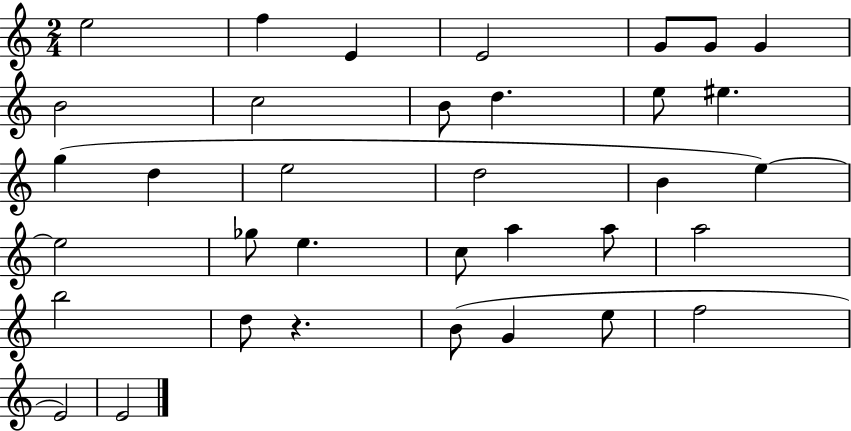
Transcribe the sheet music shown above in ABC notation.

X:1
T:
M:2/4
L:1/8
K:C
e4 | f2 E2 | E4 | G G G2 |
B4 | c4 | B d3 | e ^e3 |
(g2 d2 | e4 | d4 | B2 e2-) |
e4 | _g e3 | c a2 a | a4 |
b4 | d z3 | (B G2 e | f4 |
E4) | E4 |]